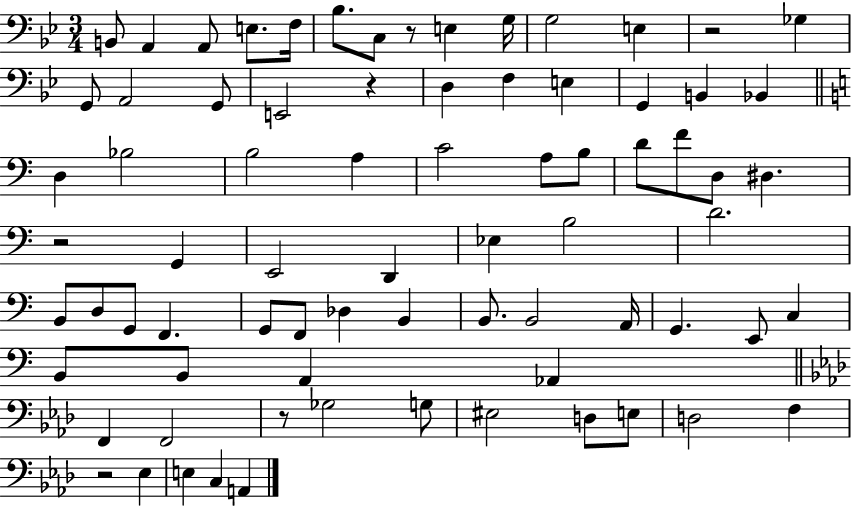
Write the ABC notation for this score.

X:1
T:
M:3/4
L:1/8
K:Bb clef=bass
=B,, A,,2 A,, =E,3/2 F,/2 | B,3/2 C, z =E,2 G,/2 | G,4 =E,2 | z4 _G,2 |
G,, A,,4 G,, | =E,,4 z2 | D,2 F,2 =E,2 | G,,2 =B,,2 _B,,2 ||
K:C clef=bass
D,2 _B,4 | B,4 A,2 | C4 A, B, | D F D, ^D,3 |
z4 G,,2 | E,,4 D,,2 | _E,2 B,4 | D6 |
B,, D, G,, F,,3 | G,, F,, _D,2 B,,2 | B,,3/2 B,,4 A,,/2 | G,,3 E,, C,2 |
B,, B,, A,,2 _A,,2 ||
K:Fm clef=bass
F,,2 F,,4 | z _G,4 =G, | ^E,4 =D, =E, | =D,4 F,2 |
z4 E,2 | =E,2 C,2 =A,,2 |]